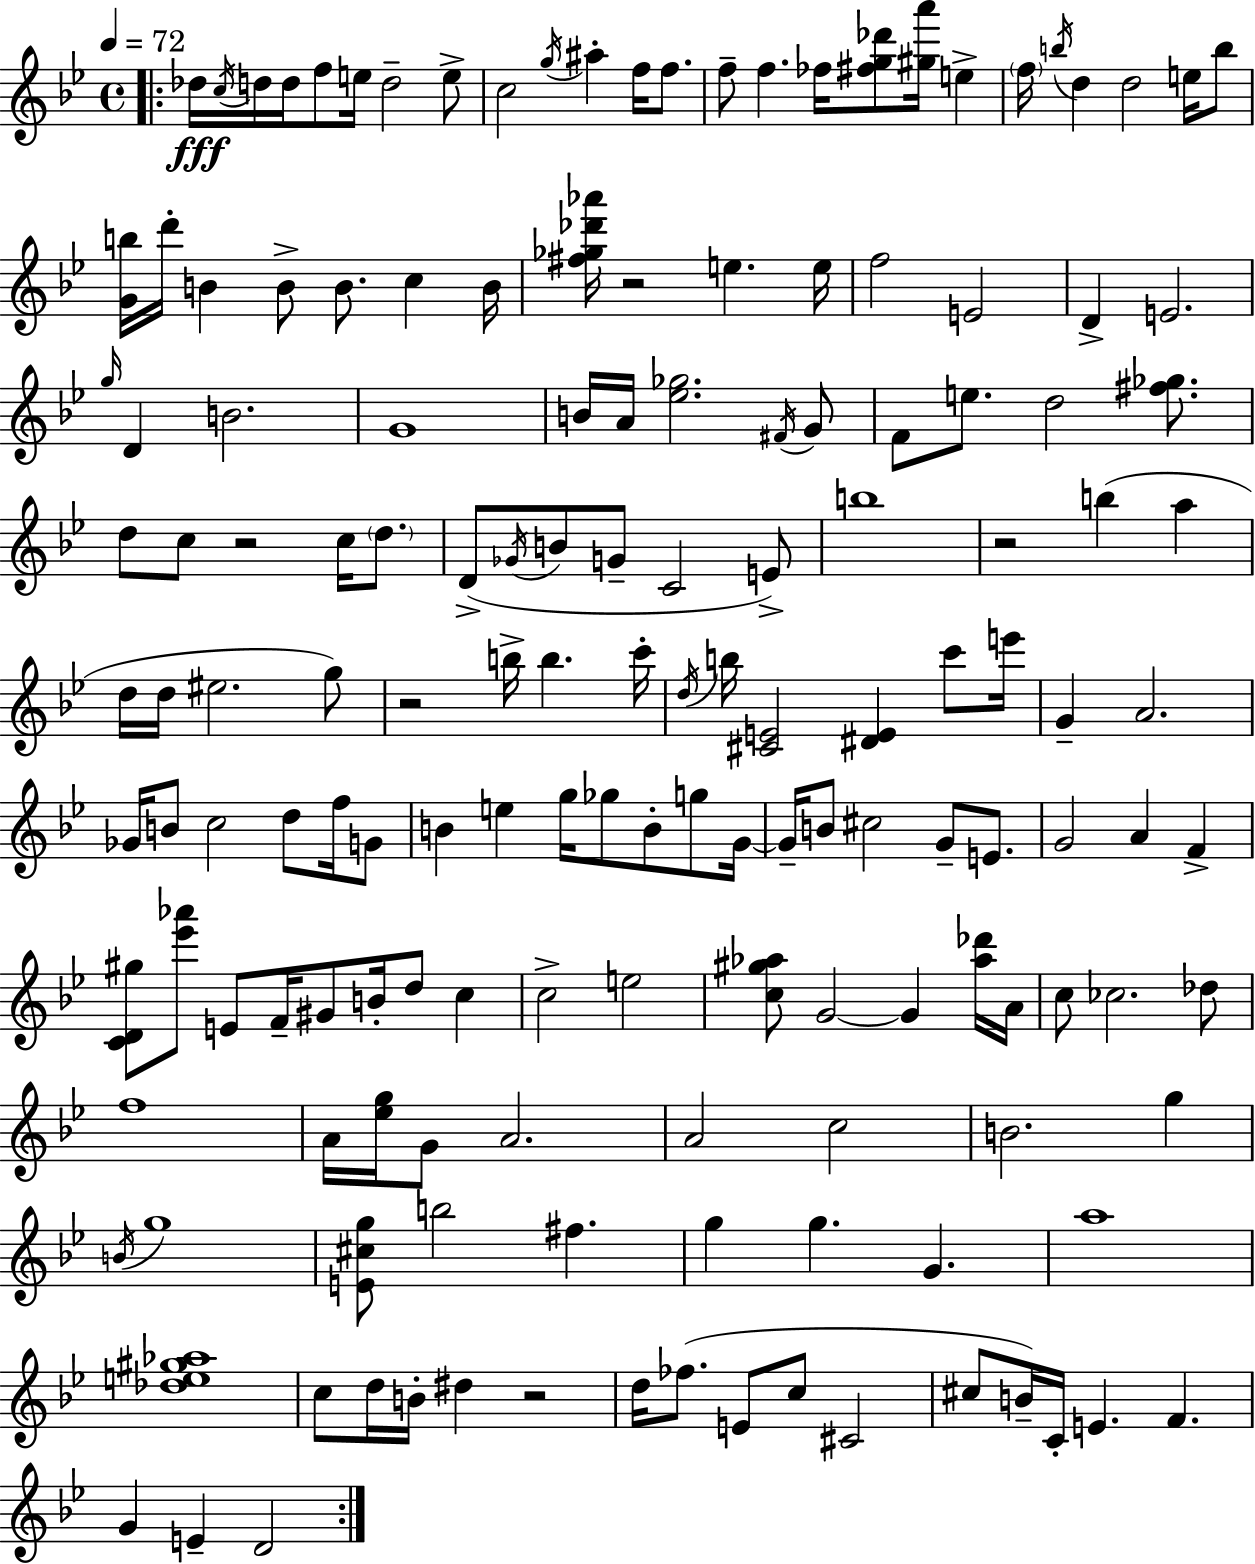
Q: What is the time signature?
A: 4/4